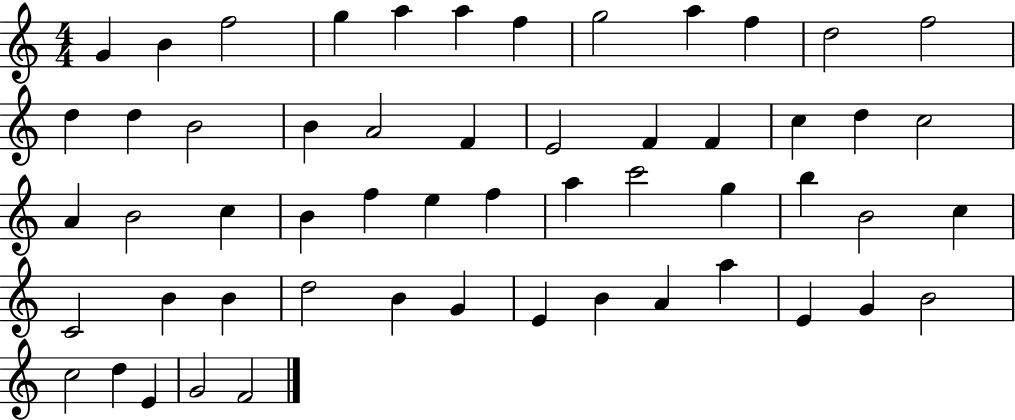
G4/q B4/q F5/h G5/q A5/q A5/q F5/q G5/h A5/q F5/q D5/h F5/h D5/q D5/q B4/h B4/q A4/h F4/q E4/h F4/q F4/q C5/q D5/q C5/h A4/q B4/h C5/q B4/q F5/q E5/q F5/q A5/q C6/h G5/q B5/q B4/h C5/q C4/h B4/q B4/q D5/h B4/q G4/q E4/q B4/q A4/q A5/q E4/q G4/q B4/h C5/h D5/q E4/q G4/h F4/h